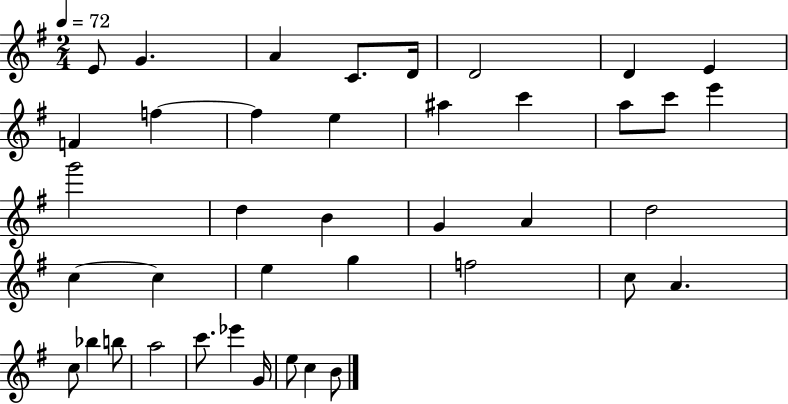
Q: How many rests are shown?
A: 0